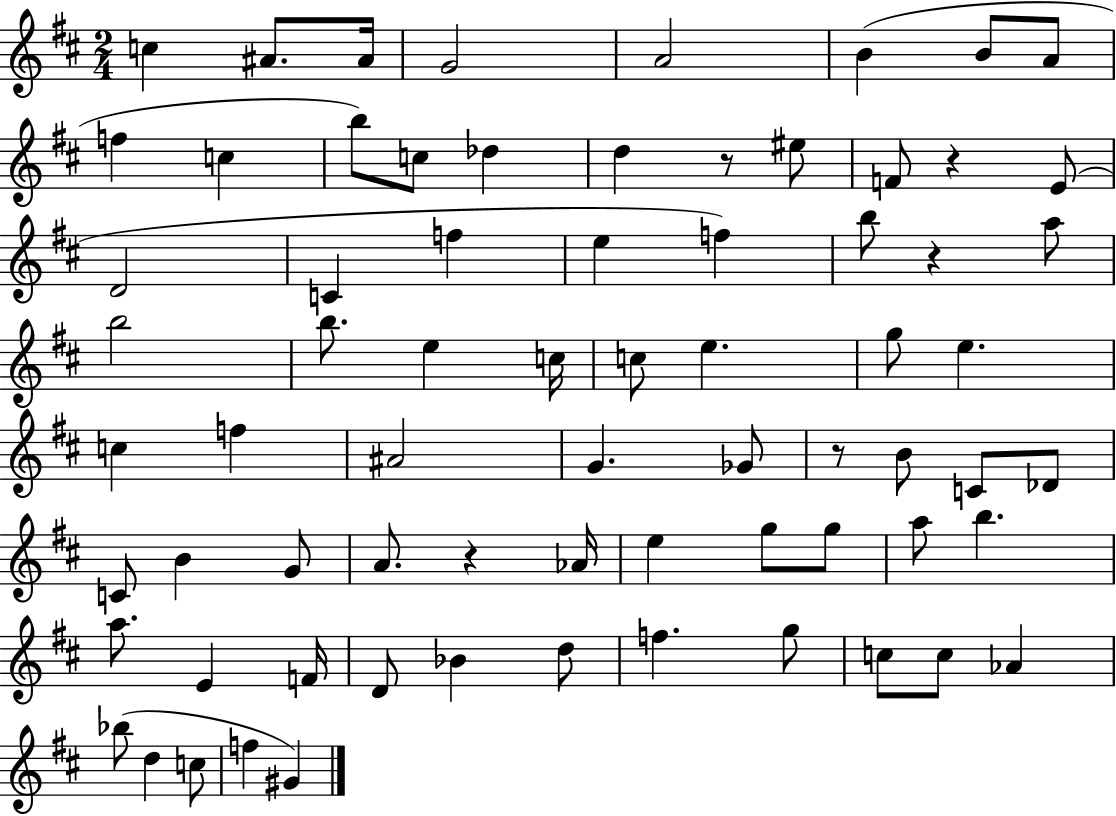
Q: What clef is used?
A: treble